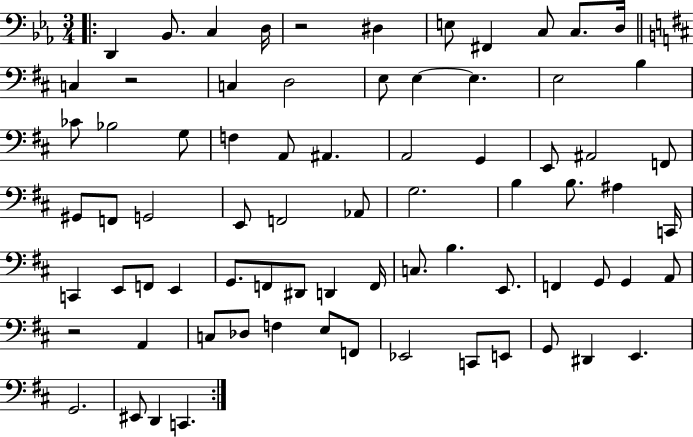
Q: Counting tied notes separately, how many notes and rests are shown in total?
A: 75